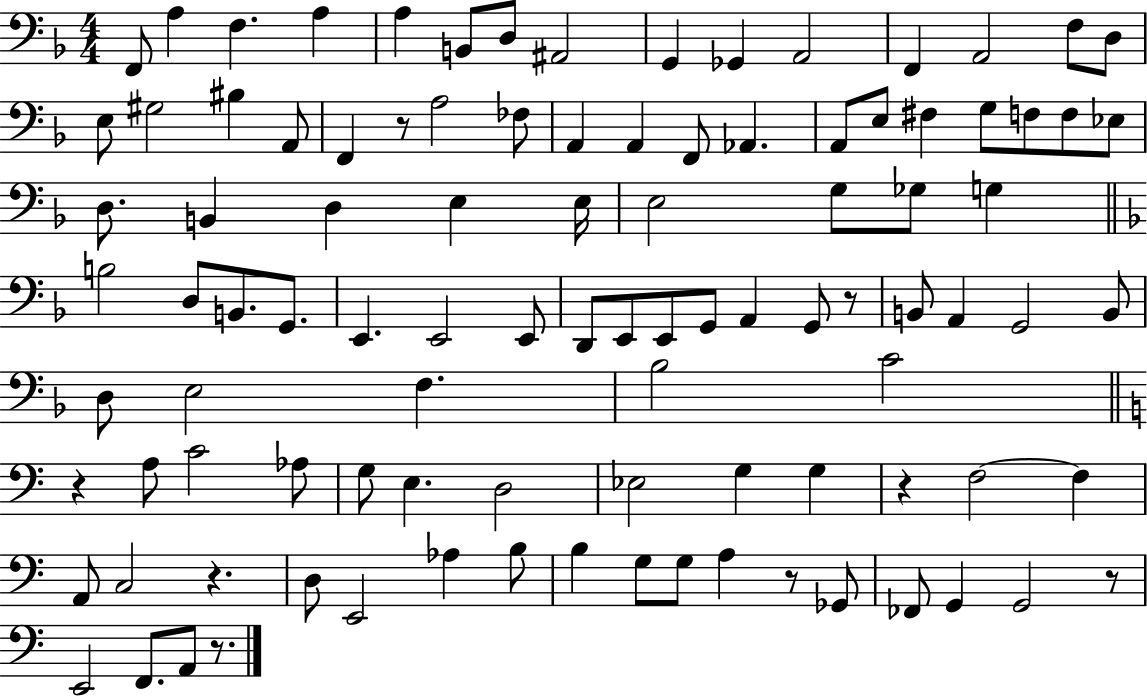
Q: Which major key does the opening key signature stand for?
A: F major